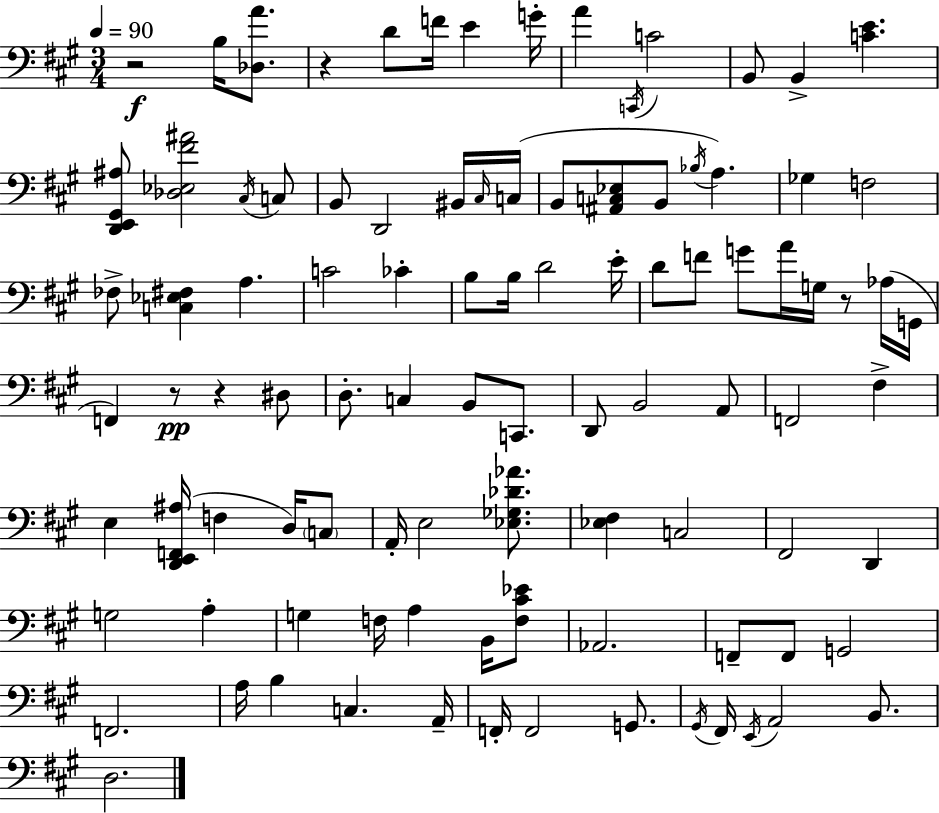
{
  \clef bass
  \numericTimeSignature
  \time 3/4
  \key a \major
  \tempo 4 = 90
  r2\f b16 <des a'>8. | r4 d'8 f'16 e'4 g'16-. | a'4 \acciaccatura { c,16 } c'2 | b,8 b,4-> <c' e'>4. | \break <d, e, gis, ais>8 <des ees fis' ais'>2 \acciaccatura { cis16 } c8 | b,8 d,2 bis,16 \grace { cis16 }( c16 | b,8 <ais, c ees>8 b,8 \acciaccatura { bes16 }) a4. | ges4 f2 | \break fes8-> <c ees fis>4 a4. | c'2 ces'4-. | b8 b16 d'2 e'16-. | d'8 f'8 g'8 a'16 g16 r8 aes16( g,16 | \break f,4) r8\pp r4 dis8 | d8.-. c4 b,8 c,8. | d,8 b,2 a,8 | f,2 fis4-> | \break e4 <d, e, f, ais>16( f4 d16) \parenthesize c8 | a,16-. e2 <ees ges des' aes'>8. | <ees fis>4 c2 | fis,2 d,4 | \break g2 a4-. | g4 f16 a4 b,16 <f cis' ees'>8 | aes,2. | f,8-- f,8 g,2 | \break f,2. | a16 b4 c4. a,16-- | f,16-. f,2 g,8. | \acciaccatura { gis,16 } fis,16 \acciaccatura { e,16 } a,2 b,8. | \break d2. | \bar "|."
}